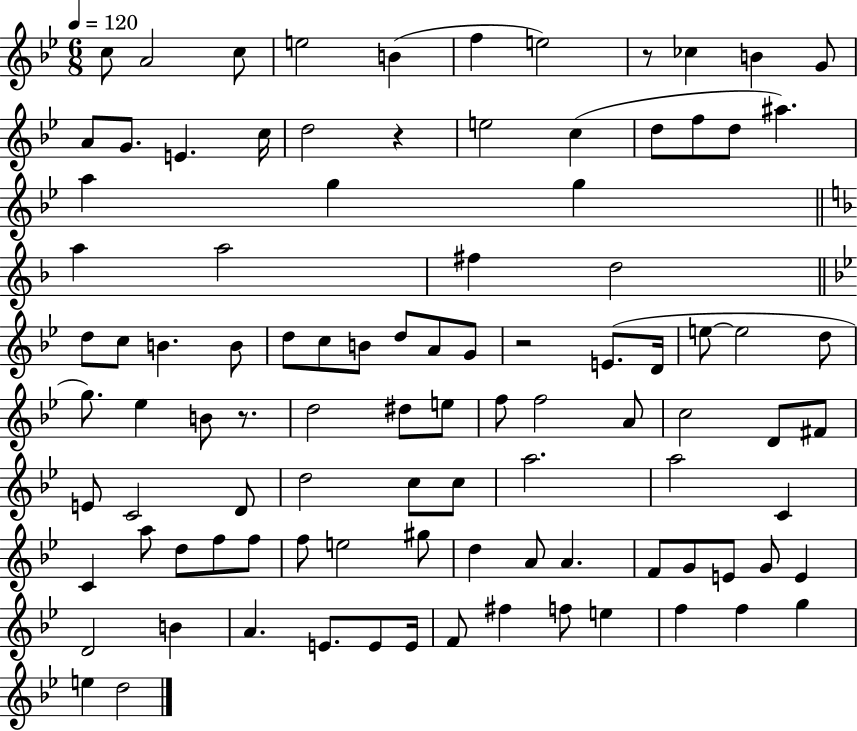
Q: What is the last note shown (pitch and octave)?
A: D5